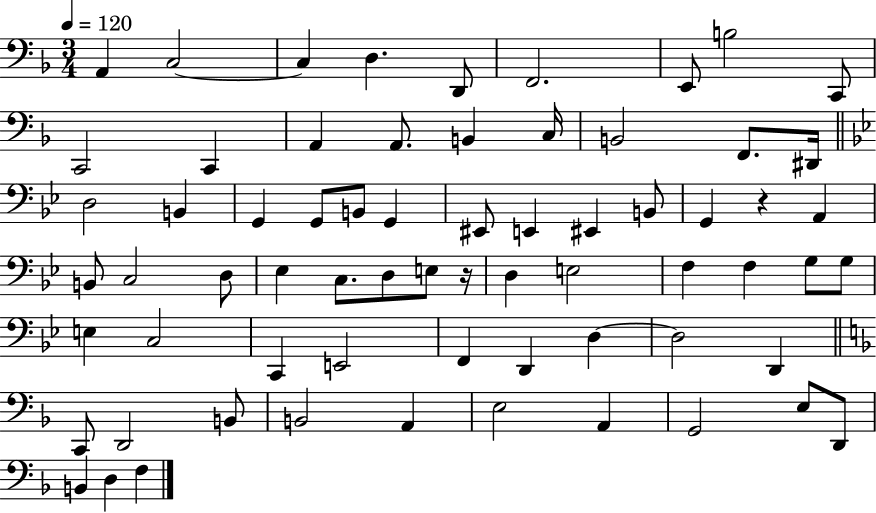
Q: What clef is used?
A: bass